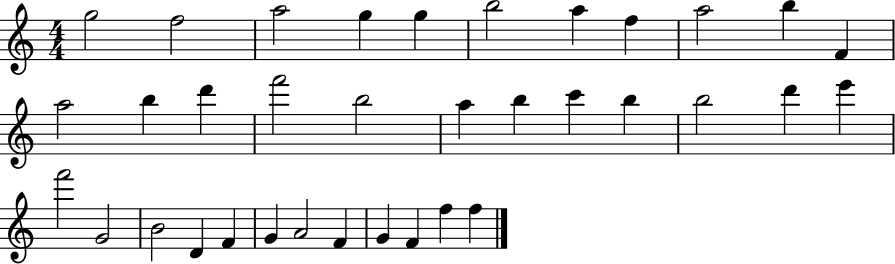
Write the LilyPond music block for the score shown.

{
  \clef treble
  \numericTimeSignature
  \time 4/4
  \key c \major
  g''2 f''2 | a''2 g''4 g''4 | b''2 a''4 f''4 | a''2 b''4 f'4 | \break a''2 b''4 d'''4 | f'''2 b''2 | a''4 b''4 c'''4 b''4 | b''2 d'''4 e'''4 | \break f'''2 g'2 | b'2 d'4 f'4 | g'4 a'2 f'4 | g'4 f'4 f''4 f''4 | \break \bar "|."
}